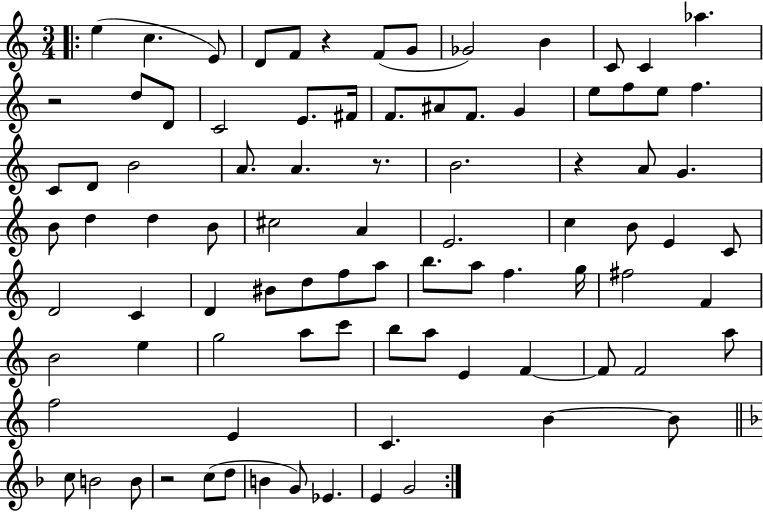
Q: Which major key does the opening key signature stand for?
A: C major